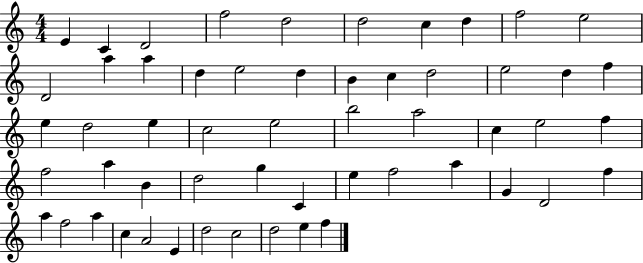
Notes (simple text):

E4/q C4/q D4/h F5/h D5/h D5/h C5/q D5/q F5/h E5/h D4/h A5/q A5/q D5/q E5/h D5/q B4/q C5/q D5/h E5/h D5/q F5/q E5/q D5/h E5/q C5/h E5/h B5/h A5/h C5/q E5/h F5/q F5/h A5/q B4/q D5/h G5/q C4/q E5/q F5/h A5/q G4/q D4/h F5/q A5/q F5/h A5/q C5/q A4/h E4/q D5/h C5/h D5/h E5/q F5/q